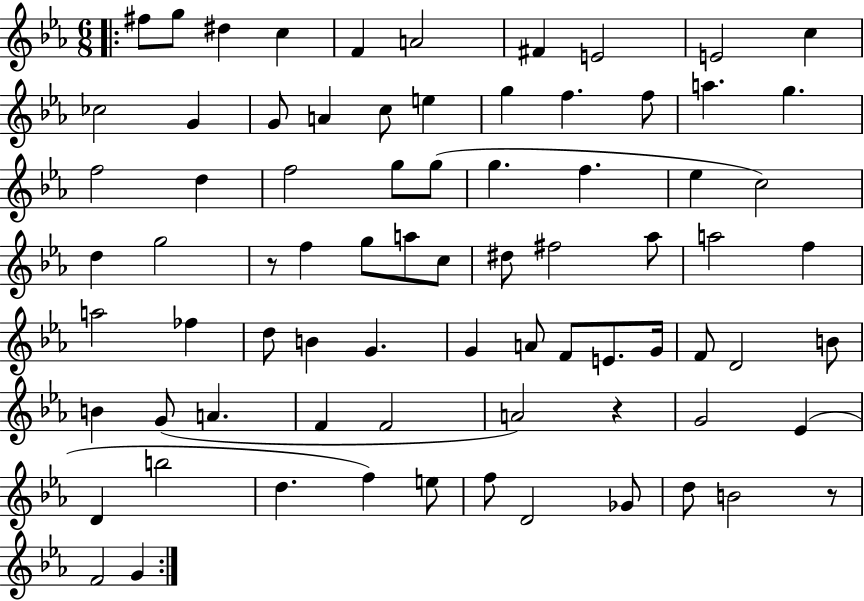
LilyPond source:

{
  \clef treble
  \numericTimeSignature
  \time 6/8
  \key ees \major
  \repeat volta 2 { \bar ".|:" fis''8 g''8 dis''4 c''4 | f'4 a'2 | fis'4 e'2 | e'2 c''4 | \break ces''2 g'4 | g'8 a'4 c''8 e''4 | g''4 f''4. f''8 | a''4. g''4. | \break f''2 d''4 | f''2 g''8 g''8( | g''4. f''4. | ees''4 c''2) | \break d''4 g''2 | r8 f''4 g''8 a''8 c''8 | dis''8 fis''2 aes''8 | a''2 f''4 | \break a''2 fes''4 | d''8 b'4 g'4. | g'4 a'8 f'8 e'8. g'16 | f'8 d'2 b'8 | \break b'4 g'8( a'4. | f'4 f'2 | a'2) r4 | g'2 ees'4( | \break d'4 b''2 | d''4. f''4) e''8 | f''8 d'2 ges'8 | d''8 b'2 r8 | \break f'2 g'4 | }
}